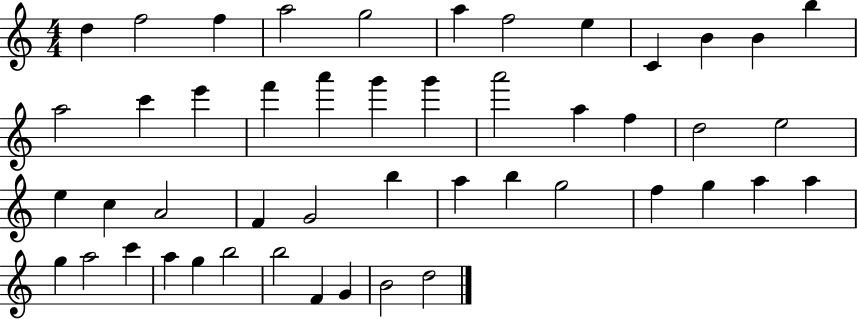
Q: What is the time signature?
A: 4/4